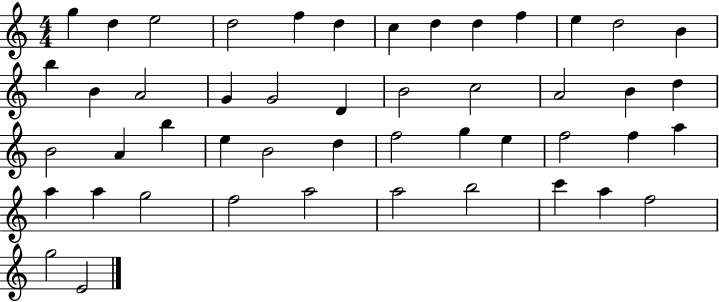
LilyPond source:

{
  \clef treble
  \numericTimeSignature
  \time 4/4
  \key c \major
  g''4 d''4 e''2 | d''2 f''4 d''4 | c''4 d''4 d''4 f''4 | e''4 d''2 b'4 | \break b''4 b'4 a'2 | g'4 g'2 d'4 | b'2 c''2 | a'2 b'4 d''4 | \break b'2 a'4 b''4 | e''4 b'2 d''4 | f''2 g''4 e''4 | f''2 f''4 a''4 | \break a''4 a''4 g''2 | f''2 a''2 | a''2 b''2 | c'''4 a''4 f''2 | \break g''2 e'2 | \bar "|."
}